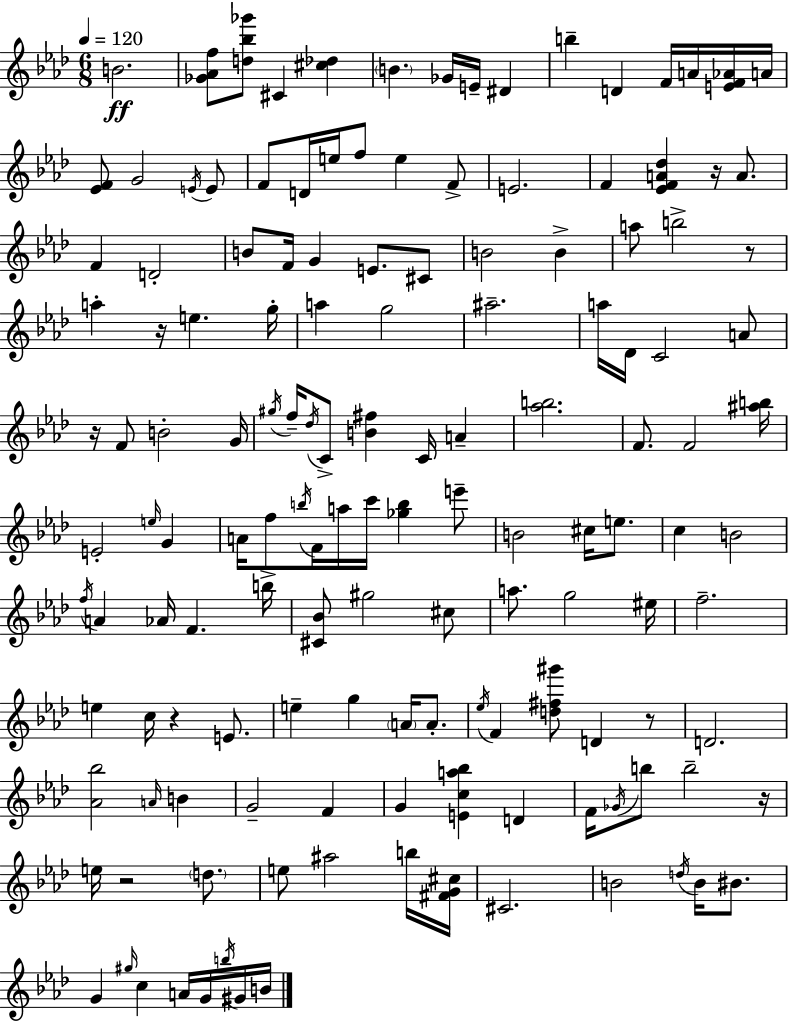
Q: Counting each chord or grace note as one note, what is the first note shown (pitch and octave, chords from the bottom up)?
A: B4